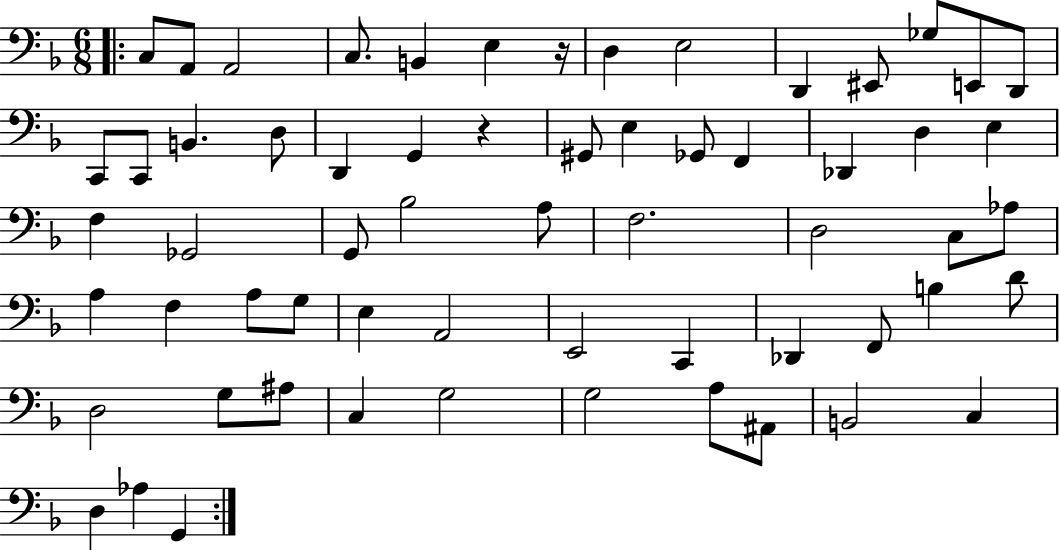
X:1
T:
M:6/8
L:1/8
K:F clef=bass
|: C, A,, A,,4 | C,3/2 =B,,2 E,2 z/2 | D,2 E,4 | D,,2 ^E,, _G, =E,, D,, |
C,, C,, =B,,3 D, | D,,2 G,,2 z2 | ^G,, E,2 _G,, F,,2 | _D,,2 =D,2 E,2 |
F,2 _G,,4 | G,, B,4 A, | F,6 | D,4 C, _A, |
A,2 F,2 A, G, | E,2 A,,4 | E,,4 C,,2 | _D,,2 F,, =B,2 =D |
D,4 G, ^A, | C,2 G,4 | G,4 A, ^A,, | =B,,4 C,2 |
D,2 _A,2 G,,2 :|